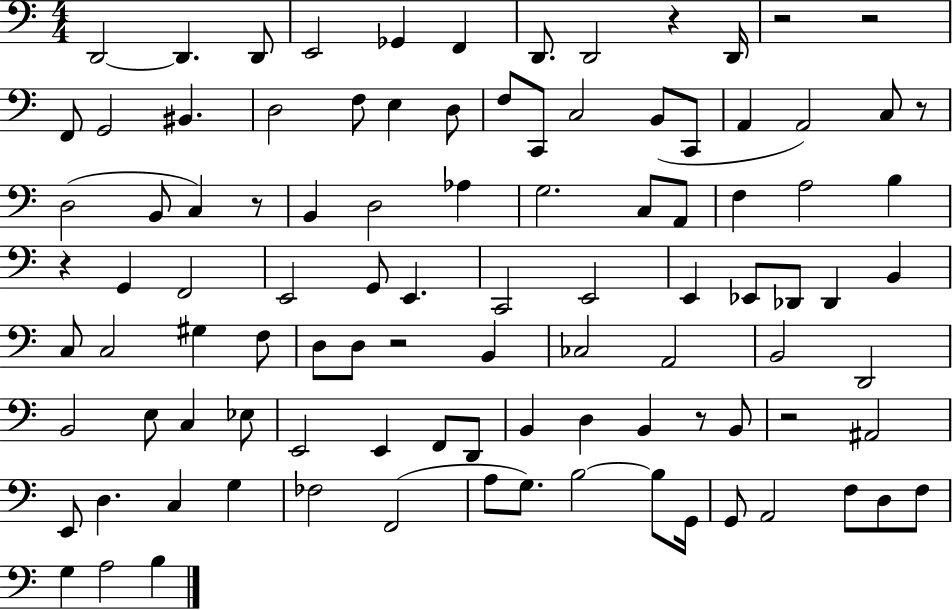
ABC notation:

X:1
T:
M:4/4
L:1/8
K:C clef=bass
D,,4- D,,3 D,, | E,,4 _G,,2 F,,2 | D,,3/2 D,,4 z2 D,,/2 | z4 z4 |
F,, G,,4 ^B,,3 | D,4 F, E,2 D, | F, C,, C,4 (B,, C,, | A,,2 A,,4) C, z |
(D,4 B,, C,2) z | B,,2 D,4 _A,2 | G,6 C, A,, | F,2 A,4 B,2 |
z2 G,,2 F,,4 | E,,4 G,, E,,3 | C,,4 E,,4 | E,,2 _E,, _D,, _D,,2 B,,2 |
C, C,4 ^G,2 F, | D, D, z4 B,,2 | _C,4 A,,4 | B,,4 D,,4 |
B,,4 E, C,2 _E, | E,,4 E,,2 F,, D,, | B,,2 D,2 B,,2 z B,, | z4 ^A,,4 |
E,, D,3 C,2 G,2 | _F,4 (=F,,4 | A, G,3/2) B,4- B, G,,/2 | G,, A,,4 F, D, F, |
G,2 A,4 B,2 |]